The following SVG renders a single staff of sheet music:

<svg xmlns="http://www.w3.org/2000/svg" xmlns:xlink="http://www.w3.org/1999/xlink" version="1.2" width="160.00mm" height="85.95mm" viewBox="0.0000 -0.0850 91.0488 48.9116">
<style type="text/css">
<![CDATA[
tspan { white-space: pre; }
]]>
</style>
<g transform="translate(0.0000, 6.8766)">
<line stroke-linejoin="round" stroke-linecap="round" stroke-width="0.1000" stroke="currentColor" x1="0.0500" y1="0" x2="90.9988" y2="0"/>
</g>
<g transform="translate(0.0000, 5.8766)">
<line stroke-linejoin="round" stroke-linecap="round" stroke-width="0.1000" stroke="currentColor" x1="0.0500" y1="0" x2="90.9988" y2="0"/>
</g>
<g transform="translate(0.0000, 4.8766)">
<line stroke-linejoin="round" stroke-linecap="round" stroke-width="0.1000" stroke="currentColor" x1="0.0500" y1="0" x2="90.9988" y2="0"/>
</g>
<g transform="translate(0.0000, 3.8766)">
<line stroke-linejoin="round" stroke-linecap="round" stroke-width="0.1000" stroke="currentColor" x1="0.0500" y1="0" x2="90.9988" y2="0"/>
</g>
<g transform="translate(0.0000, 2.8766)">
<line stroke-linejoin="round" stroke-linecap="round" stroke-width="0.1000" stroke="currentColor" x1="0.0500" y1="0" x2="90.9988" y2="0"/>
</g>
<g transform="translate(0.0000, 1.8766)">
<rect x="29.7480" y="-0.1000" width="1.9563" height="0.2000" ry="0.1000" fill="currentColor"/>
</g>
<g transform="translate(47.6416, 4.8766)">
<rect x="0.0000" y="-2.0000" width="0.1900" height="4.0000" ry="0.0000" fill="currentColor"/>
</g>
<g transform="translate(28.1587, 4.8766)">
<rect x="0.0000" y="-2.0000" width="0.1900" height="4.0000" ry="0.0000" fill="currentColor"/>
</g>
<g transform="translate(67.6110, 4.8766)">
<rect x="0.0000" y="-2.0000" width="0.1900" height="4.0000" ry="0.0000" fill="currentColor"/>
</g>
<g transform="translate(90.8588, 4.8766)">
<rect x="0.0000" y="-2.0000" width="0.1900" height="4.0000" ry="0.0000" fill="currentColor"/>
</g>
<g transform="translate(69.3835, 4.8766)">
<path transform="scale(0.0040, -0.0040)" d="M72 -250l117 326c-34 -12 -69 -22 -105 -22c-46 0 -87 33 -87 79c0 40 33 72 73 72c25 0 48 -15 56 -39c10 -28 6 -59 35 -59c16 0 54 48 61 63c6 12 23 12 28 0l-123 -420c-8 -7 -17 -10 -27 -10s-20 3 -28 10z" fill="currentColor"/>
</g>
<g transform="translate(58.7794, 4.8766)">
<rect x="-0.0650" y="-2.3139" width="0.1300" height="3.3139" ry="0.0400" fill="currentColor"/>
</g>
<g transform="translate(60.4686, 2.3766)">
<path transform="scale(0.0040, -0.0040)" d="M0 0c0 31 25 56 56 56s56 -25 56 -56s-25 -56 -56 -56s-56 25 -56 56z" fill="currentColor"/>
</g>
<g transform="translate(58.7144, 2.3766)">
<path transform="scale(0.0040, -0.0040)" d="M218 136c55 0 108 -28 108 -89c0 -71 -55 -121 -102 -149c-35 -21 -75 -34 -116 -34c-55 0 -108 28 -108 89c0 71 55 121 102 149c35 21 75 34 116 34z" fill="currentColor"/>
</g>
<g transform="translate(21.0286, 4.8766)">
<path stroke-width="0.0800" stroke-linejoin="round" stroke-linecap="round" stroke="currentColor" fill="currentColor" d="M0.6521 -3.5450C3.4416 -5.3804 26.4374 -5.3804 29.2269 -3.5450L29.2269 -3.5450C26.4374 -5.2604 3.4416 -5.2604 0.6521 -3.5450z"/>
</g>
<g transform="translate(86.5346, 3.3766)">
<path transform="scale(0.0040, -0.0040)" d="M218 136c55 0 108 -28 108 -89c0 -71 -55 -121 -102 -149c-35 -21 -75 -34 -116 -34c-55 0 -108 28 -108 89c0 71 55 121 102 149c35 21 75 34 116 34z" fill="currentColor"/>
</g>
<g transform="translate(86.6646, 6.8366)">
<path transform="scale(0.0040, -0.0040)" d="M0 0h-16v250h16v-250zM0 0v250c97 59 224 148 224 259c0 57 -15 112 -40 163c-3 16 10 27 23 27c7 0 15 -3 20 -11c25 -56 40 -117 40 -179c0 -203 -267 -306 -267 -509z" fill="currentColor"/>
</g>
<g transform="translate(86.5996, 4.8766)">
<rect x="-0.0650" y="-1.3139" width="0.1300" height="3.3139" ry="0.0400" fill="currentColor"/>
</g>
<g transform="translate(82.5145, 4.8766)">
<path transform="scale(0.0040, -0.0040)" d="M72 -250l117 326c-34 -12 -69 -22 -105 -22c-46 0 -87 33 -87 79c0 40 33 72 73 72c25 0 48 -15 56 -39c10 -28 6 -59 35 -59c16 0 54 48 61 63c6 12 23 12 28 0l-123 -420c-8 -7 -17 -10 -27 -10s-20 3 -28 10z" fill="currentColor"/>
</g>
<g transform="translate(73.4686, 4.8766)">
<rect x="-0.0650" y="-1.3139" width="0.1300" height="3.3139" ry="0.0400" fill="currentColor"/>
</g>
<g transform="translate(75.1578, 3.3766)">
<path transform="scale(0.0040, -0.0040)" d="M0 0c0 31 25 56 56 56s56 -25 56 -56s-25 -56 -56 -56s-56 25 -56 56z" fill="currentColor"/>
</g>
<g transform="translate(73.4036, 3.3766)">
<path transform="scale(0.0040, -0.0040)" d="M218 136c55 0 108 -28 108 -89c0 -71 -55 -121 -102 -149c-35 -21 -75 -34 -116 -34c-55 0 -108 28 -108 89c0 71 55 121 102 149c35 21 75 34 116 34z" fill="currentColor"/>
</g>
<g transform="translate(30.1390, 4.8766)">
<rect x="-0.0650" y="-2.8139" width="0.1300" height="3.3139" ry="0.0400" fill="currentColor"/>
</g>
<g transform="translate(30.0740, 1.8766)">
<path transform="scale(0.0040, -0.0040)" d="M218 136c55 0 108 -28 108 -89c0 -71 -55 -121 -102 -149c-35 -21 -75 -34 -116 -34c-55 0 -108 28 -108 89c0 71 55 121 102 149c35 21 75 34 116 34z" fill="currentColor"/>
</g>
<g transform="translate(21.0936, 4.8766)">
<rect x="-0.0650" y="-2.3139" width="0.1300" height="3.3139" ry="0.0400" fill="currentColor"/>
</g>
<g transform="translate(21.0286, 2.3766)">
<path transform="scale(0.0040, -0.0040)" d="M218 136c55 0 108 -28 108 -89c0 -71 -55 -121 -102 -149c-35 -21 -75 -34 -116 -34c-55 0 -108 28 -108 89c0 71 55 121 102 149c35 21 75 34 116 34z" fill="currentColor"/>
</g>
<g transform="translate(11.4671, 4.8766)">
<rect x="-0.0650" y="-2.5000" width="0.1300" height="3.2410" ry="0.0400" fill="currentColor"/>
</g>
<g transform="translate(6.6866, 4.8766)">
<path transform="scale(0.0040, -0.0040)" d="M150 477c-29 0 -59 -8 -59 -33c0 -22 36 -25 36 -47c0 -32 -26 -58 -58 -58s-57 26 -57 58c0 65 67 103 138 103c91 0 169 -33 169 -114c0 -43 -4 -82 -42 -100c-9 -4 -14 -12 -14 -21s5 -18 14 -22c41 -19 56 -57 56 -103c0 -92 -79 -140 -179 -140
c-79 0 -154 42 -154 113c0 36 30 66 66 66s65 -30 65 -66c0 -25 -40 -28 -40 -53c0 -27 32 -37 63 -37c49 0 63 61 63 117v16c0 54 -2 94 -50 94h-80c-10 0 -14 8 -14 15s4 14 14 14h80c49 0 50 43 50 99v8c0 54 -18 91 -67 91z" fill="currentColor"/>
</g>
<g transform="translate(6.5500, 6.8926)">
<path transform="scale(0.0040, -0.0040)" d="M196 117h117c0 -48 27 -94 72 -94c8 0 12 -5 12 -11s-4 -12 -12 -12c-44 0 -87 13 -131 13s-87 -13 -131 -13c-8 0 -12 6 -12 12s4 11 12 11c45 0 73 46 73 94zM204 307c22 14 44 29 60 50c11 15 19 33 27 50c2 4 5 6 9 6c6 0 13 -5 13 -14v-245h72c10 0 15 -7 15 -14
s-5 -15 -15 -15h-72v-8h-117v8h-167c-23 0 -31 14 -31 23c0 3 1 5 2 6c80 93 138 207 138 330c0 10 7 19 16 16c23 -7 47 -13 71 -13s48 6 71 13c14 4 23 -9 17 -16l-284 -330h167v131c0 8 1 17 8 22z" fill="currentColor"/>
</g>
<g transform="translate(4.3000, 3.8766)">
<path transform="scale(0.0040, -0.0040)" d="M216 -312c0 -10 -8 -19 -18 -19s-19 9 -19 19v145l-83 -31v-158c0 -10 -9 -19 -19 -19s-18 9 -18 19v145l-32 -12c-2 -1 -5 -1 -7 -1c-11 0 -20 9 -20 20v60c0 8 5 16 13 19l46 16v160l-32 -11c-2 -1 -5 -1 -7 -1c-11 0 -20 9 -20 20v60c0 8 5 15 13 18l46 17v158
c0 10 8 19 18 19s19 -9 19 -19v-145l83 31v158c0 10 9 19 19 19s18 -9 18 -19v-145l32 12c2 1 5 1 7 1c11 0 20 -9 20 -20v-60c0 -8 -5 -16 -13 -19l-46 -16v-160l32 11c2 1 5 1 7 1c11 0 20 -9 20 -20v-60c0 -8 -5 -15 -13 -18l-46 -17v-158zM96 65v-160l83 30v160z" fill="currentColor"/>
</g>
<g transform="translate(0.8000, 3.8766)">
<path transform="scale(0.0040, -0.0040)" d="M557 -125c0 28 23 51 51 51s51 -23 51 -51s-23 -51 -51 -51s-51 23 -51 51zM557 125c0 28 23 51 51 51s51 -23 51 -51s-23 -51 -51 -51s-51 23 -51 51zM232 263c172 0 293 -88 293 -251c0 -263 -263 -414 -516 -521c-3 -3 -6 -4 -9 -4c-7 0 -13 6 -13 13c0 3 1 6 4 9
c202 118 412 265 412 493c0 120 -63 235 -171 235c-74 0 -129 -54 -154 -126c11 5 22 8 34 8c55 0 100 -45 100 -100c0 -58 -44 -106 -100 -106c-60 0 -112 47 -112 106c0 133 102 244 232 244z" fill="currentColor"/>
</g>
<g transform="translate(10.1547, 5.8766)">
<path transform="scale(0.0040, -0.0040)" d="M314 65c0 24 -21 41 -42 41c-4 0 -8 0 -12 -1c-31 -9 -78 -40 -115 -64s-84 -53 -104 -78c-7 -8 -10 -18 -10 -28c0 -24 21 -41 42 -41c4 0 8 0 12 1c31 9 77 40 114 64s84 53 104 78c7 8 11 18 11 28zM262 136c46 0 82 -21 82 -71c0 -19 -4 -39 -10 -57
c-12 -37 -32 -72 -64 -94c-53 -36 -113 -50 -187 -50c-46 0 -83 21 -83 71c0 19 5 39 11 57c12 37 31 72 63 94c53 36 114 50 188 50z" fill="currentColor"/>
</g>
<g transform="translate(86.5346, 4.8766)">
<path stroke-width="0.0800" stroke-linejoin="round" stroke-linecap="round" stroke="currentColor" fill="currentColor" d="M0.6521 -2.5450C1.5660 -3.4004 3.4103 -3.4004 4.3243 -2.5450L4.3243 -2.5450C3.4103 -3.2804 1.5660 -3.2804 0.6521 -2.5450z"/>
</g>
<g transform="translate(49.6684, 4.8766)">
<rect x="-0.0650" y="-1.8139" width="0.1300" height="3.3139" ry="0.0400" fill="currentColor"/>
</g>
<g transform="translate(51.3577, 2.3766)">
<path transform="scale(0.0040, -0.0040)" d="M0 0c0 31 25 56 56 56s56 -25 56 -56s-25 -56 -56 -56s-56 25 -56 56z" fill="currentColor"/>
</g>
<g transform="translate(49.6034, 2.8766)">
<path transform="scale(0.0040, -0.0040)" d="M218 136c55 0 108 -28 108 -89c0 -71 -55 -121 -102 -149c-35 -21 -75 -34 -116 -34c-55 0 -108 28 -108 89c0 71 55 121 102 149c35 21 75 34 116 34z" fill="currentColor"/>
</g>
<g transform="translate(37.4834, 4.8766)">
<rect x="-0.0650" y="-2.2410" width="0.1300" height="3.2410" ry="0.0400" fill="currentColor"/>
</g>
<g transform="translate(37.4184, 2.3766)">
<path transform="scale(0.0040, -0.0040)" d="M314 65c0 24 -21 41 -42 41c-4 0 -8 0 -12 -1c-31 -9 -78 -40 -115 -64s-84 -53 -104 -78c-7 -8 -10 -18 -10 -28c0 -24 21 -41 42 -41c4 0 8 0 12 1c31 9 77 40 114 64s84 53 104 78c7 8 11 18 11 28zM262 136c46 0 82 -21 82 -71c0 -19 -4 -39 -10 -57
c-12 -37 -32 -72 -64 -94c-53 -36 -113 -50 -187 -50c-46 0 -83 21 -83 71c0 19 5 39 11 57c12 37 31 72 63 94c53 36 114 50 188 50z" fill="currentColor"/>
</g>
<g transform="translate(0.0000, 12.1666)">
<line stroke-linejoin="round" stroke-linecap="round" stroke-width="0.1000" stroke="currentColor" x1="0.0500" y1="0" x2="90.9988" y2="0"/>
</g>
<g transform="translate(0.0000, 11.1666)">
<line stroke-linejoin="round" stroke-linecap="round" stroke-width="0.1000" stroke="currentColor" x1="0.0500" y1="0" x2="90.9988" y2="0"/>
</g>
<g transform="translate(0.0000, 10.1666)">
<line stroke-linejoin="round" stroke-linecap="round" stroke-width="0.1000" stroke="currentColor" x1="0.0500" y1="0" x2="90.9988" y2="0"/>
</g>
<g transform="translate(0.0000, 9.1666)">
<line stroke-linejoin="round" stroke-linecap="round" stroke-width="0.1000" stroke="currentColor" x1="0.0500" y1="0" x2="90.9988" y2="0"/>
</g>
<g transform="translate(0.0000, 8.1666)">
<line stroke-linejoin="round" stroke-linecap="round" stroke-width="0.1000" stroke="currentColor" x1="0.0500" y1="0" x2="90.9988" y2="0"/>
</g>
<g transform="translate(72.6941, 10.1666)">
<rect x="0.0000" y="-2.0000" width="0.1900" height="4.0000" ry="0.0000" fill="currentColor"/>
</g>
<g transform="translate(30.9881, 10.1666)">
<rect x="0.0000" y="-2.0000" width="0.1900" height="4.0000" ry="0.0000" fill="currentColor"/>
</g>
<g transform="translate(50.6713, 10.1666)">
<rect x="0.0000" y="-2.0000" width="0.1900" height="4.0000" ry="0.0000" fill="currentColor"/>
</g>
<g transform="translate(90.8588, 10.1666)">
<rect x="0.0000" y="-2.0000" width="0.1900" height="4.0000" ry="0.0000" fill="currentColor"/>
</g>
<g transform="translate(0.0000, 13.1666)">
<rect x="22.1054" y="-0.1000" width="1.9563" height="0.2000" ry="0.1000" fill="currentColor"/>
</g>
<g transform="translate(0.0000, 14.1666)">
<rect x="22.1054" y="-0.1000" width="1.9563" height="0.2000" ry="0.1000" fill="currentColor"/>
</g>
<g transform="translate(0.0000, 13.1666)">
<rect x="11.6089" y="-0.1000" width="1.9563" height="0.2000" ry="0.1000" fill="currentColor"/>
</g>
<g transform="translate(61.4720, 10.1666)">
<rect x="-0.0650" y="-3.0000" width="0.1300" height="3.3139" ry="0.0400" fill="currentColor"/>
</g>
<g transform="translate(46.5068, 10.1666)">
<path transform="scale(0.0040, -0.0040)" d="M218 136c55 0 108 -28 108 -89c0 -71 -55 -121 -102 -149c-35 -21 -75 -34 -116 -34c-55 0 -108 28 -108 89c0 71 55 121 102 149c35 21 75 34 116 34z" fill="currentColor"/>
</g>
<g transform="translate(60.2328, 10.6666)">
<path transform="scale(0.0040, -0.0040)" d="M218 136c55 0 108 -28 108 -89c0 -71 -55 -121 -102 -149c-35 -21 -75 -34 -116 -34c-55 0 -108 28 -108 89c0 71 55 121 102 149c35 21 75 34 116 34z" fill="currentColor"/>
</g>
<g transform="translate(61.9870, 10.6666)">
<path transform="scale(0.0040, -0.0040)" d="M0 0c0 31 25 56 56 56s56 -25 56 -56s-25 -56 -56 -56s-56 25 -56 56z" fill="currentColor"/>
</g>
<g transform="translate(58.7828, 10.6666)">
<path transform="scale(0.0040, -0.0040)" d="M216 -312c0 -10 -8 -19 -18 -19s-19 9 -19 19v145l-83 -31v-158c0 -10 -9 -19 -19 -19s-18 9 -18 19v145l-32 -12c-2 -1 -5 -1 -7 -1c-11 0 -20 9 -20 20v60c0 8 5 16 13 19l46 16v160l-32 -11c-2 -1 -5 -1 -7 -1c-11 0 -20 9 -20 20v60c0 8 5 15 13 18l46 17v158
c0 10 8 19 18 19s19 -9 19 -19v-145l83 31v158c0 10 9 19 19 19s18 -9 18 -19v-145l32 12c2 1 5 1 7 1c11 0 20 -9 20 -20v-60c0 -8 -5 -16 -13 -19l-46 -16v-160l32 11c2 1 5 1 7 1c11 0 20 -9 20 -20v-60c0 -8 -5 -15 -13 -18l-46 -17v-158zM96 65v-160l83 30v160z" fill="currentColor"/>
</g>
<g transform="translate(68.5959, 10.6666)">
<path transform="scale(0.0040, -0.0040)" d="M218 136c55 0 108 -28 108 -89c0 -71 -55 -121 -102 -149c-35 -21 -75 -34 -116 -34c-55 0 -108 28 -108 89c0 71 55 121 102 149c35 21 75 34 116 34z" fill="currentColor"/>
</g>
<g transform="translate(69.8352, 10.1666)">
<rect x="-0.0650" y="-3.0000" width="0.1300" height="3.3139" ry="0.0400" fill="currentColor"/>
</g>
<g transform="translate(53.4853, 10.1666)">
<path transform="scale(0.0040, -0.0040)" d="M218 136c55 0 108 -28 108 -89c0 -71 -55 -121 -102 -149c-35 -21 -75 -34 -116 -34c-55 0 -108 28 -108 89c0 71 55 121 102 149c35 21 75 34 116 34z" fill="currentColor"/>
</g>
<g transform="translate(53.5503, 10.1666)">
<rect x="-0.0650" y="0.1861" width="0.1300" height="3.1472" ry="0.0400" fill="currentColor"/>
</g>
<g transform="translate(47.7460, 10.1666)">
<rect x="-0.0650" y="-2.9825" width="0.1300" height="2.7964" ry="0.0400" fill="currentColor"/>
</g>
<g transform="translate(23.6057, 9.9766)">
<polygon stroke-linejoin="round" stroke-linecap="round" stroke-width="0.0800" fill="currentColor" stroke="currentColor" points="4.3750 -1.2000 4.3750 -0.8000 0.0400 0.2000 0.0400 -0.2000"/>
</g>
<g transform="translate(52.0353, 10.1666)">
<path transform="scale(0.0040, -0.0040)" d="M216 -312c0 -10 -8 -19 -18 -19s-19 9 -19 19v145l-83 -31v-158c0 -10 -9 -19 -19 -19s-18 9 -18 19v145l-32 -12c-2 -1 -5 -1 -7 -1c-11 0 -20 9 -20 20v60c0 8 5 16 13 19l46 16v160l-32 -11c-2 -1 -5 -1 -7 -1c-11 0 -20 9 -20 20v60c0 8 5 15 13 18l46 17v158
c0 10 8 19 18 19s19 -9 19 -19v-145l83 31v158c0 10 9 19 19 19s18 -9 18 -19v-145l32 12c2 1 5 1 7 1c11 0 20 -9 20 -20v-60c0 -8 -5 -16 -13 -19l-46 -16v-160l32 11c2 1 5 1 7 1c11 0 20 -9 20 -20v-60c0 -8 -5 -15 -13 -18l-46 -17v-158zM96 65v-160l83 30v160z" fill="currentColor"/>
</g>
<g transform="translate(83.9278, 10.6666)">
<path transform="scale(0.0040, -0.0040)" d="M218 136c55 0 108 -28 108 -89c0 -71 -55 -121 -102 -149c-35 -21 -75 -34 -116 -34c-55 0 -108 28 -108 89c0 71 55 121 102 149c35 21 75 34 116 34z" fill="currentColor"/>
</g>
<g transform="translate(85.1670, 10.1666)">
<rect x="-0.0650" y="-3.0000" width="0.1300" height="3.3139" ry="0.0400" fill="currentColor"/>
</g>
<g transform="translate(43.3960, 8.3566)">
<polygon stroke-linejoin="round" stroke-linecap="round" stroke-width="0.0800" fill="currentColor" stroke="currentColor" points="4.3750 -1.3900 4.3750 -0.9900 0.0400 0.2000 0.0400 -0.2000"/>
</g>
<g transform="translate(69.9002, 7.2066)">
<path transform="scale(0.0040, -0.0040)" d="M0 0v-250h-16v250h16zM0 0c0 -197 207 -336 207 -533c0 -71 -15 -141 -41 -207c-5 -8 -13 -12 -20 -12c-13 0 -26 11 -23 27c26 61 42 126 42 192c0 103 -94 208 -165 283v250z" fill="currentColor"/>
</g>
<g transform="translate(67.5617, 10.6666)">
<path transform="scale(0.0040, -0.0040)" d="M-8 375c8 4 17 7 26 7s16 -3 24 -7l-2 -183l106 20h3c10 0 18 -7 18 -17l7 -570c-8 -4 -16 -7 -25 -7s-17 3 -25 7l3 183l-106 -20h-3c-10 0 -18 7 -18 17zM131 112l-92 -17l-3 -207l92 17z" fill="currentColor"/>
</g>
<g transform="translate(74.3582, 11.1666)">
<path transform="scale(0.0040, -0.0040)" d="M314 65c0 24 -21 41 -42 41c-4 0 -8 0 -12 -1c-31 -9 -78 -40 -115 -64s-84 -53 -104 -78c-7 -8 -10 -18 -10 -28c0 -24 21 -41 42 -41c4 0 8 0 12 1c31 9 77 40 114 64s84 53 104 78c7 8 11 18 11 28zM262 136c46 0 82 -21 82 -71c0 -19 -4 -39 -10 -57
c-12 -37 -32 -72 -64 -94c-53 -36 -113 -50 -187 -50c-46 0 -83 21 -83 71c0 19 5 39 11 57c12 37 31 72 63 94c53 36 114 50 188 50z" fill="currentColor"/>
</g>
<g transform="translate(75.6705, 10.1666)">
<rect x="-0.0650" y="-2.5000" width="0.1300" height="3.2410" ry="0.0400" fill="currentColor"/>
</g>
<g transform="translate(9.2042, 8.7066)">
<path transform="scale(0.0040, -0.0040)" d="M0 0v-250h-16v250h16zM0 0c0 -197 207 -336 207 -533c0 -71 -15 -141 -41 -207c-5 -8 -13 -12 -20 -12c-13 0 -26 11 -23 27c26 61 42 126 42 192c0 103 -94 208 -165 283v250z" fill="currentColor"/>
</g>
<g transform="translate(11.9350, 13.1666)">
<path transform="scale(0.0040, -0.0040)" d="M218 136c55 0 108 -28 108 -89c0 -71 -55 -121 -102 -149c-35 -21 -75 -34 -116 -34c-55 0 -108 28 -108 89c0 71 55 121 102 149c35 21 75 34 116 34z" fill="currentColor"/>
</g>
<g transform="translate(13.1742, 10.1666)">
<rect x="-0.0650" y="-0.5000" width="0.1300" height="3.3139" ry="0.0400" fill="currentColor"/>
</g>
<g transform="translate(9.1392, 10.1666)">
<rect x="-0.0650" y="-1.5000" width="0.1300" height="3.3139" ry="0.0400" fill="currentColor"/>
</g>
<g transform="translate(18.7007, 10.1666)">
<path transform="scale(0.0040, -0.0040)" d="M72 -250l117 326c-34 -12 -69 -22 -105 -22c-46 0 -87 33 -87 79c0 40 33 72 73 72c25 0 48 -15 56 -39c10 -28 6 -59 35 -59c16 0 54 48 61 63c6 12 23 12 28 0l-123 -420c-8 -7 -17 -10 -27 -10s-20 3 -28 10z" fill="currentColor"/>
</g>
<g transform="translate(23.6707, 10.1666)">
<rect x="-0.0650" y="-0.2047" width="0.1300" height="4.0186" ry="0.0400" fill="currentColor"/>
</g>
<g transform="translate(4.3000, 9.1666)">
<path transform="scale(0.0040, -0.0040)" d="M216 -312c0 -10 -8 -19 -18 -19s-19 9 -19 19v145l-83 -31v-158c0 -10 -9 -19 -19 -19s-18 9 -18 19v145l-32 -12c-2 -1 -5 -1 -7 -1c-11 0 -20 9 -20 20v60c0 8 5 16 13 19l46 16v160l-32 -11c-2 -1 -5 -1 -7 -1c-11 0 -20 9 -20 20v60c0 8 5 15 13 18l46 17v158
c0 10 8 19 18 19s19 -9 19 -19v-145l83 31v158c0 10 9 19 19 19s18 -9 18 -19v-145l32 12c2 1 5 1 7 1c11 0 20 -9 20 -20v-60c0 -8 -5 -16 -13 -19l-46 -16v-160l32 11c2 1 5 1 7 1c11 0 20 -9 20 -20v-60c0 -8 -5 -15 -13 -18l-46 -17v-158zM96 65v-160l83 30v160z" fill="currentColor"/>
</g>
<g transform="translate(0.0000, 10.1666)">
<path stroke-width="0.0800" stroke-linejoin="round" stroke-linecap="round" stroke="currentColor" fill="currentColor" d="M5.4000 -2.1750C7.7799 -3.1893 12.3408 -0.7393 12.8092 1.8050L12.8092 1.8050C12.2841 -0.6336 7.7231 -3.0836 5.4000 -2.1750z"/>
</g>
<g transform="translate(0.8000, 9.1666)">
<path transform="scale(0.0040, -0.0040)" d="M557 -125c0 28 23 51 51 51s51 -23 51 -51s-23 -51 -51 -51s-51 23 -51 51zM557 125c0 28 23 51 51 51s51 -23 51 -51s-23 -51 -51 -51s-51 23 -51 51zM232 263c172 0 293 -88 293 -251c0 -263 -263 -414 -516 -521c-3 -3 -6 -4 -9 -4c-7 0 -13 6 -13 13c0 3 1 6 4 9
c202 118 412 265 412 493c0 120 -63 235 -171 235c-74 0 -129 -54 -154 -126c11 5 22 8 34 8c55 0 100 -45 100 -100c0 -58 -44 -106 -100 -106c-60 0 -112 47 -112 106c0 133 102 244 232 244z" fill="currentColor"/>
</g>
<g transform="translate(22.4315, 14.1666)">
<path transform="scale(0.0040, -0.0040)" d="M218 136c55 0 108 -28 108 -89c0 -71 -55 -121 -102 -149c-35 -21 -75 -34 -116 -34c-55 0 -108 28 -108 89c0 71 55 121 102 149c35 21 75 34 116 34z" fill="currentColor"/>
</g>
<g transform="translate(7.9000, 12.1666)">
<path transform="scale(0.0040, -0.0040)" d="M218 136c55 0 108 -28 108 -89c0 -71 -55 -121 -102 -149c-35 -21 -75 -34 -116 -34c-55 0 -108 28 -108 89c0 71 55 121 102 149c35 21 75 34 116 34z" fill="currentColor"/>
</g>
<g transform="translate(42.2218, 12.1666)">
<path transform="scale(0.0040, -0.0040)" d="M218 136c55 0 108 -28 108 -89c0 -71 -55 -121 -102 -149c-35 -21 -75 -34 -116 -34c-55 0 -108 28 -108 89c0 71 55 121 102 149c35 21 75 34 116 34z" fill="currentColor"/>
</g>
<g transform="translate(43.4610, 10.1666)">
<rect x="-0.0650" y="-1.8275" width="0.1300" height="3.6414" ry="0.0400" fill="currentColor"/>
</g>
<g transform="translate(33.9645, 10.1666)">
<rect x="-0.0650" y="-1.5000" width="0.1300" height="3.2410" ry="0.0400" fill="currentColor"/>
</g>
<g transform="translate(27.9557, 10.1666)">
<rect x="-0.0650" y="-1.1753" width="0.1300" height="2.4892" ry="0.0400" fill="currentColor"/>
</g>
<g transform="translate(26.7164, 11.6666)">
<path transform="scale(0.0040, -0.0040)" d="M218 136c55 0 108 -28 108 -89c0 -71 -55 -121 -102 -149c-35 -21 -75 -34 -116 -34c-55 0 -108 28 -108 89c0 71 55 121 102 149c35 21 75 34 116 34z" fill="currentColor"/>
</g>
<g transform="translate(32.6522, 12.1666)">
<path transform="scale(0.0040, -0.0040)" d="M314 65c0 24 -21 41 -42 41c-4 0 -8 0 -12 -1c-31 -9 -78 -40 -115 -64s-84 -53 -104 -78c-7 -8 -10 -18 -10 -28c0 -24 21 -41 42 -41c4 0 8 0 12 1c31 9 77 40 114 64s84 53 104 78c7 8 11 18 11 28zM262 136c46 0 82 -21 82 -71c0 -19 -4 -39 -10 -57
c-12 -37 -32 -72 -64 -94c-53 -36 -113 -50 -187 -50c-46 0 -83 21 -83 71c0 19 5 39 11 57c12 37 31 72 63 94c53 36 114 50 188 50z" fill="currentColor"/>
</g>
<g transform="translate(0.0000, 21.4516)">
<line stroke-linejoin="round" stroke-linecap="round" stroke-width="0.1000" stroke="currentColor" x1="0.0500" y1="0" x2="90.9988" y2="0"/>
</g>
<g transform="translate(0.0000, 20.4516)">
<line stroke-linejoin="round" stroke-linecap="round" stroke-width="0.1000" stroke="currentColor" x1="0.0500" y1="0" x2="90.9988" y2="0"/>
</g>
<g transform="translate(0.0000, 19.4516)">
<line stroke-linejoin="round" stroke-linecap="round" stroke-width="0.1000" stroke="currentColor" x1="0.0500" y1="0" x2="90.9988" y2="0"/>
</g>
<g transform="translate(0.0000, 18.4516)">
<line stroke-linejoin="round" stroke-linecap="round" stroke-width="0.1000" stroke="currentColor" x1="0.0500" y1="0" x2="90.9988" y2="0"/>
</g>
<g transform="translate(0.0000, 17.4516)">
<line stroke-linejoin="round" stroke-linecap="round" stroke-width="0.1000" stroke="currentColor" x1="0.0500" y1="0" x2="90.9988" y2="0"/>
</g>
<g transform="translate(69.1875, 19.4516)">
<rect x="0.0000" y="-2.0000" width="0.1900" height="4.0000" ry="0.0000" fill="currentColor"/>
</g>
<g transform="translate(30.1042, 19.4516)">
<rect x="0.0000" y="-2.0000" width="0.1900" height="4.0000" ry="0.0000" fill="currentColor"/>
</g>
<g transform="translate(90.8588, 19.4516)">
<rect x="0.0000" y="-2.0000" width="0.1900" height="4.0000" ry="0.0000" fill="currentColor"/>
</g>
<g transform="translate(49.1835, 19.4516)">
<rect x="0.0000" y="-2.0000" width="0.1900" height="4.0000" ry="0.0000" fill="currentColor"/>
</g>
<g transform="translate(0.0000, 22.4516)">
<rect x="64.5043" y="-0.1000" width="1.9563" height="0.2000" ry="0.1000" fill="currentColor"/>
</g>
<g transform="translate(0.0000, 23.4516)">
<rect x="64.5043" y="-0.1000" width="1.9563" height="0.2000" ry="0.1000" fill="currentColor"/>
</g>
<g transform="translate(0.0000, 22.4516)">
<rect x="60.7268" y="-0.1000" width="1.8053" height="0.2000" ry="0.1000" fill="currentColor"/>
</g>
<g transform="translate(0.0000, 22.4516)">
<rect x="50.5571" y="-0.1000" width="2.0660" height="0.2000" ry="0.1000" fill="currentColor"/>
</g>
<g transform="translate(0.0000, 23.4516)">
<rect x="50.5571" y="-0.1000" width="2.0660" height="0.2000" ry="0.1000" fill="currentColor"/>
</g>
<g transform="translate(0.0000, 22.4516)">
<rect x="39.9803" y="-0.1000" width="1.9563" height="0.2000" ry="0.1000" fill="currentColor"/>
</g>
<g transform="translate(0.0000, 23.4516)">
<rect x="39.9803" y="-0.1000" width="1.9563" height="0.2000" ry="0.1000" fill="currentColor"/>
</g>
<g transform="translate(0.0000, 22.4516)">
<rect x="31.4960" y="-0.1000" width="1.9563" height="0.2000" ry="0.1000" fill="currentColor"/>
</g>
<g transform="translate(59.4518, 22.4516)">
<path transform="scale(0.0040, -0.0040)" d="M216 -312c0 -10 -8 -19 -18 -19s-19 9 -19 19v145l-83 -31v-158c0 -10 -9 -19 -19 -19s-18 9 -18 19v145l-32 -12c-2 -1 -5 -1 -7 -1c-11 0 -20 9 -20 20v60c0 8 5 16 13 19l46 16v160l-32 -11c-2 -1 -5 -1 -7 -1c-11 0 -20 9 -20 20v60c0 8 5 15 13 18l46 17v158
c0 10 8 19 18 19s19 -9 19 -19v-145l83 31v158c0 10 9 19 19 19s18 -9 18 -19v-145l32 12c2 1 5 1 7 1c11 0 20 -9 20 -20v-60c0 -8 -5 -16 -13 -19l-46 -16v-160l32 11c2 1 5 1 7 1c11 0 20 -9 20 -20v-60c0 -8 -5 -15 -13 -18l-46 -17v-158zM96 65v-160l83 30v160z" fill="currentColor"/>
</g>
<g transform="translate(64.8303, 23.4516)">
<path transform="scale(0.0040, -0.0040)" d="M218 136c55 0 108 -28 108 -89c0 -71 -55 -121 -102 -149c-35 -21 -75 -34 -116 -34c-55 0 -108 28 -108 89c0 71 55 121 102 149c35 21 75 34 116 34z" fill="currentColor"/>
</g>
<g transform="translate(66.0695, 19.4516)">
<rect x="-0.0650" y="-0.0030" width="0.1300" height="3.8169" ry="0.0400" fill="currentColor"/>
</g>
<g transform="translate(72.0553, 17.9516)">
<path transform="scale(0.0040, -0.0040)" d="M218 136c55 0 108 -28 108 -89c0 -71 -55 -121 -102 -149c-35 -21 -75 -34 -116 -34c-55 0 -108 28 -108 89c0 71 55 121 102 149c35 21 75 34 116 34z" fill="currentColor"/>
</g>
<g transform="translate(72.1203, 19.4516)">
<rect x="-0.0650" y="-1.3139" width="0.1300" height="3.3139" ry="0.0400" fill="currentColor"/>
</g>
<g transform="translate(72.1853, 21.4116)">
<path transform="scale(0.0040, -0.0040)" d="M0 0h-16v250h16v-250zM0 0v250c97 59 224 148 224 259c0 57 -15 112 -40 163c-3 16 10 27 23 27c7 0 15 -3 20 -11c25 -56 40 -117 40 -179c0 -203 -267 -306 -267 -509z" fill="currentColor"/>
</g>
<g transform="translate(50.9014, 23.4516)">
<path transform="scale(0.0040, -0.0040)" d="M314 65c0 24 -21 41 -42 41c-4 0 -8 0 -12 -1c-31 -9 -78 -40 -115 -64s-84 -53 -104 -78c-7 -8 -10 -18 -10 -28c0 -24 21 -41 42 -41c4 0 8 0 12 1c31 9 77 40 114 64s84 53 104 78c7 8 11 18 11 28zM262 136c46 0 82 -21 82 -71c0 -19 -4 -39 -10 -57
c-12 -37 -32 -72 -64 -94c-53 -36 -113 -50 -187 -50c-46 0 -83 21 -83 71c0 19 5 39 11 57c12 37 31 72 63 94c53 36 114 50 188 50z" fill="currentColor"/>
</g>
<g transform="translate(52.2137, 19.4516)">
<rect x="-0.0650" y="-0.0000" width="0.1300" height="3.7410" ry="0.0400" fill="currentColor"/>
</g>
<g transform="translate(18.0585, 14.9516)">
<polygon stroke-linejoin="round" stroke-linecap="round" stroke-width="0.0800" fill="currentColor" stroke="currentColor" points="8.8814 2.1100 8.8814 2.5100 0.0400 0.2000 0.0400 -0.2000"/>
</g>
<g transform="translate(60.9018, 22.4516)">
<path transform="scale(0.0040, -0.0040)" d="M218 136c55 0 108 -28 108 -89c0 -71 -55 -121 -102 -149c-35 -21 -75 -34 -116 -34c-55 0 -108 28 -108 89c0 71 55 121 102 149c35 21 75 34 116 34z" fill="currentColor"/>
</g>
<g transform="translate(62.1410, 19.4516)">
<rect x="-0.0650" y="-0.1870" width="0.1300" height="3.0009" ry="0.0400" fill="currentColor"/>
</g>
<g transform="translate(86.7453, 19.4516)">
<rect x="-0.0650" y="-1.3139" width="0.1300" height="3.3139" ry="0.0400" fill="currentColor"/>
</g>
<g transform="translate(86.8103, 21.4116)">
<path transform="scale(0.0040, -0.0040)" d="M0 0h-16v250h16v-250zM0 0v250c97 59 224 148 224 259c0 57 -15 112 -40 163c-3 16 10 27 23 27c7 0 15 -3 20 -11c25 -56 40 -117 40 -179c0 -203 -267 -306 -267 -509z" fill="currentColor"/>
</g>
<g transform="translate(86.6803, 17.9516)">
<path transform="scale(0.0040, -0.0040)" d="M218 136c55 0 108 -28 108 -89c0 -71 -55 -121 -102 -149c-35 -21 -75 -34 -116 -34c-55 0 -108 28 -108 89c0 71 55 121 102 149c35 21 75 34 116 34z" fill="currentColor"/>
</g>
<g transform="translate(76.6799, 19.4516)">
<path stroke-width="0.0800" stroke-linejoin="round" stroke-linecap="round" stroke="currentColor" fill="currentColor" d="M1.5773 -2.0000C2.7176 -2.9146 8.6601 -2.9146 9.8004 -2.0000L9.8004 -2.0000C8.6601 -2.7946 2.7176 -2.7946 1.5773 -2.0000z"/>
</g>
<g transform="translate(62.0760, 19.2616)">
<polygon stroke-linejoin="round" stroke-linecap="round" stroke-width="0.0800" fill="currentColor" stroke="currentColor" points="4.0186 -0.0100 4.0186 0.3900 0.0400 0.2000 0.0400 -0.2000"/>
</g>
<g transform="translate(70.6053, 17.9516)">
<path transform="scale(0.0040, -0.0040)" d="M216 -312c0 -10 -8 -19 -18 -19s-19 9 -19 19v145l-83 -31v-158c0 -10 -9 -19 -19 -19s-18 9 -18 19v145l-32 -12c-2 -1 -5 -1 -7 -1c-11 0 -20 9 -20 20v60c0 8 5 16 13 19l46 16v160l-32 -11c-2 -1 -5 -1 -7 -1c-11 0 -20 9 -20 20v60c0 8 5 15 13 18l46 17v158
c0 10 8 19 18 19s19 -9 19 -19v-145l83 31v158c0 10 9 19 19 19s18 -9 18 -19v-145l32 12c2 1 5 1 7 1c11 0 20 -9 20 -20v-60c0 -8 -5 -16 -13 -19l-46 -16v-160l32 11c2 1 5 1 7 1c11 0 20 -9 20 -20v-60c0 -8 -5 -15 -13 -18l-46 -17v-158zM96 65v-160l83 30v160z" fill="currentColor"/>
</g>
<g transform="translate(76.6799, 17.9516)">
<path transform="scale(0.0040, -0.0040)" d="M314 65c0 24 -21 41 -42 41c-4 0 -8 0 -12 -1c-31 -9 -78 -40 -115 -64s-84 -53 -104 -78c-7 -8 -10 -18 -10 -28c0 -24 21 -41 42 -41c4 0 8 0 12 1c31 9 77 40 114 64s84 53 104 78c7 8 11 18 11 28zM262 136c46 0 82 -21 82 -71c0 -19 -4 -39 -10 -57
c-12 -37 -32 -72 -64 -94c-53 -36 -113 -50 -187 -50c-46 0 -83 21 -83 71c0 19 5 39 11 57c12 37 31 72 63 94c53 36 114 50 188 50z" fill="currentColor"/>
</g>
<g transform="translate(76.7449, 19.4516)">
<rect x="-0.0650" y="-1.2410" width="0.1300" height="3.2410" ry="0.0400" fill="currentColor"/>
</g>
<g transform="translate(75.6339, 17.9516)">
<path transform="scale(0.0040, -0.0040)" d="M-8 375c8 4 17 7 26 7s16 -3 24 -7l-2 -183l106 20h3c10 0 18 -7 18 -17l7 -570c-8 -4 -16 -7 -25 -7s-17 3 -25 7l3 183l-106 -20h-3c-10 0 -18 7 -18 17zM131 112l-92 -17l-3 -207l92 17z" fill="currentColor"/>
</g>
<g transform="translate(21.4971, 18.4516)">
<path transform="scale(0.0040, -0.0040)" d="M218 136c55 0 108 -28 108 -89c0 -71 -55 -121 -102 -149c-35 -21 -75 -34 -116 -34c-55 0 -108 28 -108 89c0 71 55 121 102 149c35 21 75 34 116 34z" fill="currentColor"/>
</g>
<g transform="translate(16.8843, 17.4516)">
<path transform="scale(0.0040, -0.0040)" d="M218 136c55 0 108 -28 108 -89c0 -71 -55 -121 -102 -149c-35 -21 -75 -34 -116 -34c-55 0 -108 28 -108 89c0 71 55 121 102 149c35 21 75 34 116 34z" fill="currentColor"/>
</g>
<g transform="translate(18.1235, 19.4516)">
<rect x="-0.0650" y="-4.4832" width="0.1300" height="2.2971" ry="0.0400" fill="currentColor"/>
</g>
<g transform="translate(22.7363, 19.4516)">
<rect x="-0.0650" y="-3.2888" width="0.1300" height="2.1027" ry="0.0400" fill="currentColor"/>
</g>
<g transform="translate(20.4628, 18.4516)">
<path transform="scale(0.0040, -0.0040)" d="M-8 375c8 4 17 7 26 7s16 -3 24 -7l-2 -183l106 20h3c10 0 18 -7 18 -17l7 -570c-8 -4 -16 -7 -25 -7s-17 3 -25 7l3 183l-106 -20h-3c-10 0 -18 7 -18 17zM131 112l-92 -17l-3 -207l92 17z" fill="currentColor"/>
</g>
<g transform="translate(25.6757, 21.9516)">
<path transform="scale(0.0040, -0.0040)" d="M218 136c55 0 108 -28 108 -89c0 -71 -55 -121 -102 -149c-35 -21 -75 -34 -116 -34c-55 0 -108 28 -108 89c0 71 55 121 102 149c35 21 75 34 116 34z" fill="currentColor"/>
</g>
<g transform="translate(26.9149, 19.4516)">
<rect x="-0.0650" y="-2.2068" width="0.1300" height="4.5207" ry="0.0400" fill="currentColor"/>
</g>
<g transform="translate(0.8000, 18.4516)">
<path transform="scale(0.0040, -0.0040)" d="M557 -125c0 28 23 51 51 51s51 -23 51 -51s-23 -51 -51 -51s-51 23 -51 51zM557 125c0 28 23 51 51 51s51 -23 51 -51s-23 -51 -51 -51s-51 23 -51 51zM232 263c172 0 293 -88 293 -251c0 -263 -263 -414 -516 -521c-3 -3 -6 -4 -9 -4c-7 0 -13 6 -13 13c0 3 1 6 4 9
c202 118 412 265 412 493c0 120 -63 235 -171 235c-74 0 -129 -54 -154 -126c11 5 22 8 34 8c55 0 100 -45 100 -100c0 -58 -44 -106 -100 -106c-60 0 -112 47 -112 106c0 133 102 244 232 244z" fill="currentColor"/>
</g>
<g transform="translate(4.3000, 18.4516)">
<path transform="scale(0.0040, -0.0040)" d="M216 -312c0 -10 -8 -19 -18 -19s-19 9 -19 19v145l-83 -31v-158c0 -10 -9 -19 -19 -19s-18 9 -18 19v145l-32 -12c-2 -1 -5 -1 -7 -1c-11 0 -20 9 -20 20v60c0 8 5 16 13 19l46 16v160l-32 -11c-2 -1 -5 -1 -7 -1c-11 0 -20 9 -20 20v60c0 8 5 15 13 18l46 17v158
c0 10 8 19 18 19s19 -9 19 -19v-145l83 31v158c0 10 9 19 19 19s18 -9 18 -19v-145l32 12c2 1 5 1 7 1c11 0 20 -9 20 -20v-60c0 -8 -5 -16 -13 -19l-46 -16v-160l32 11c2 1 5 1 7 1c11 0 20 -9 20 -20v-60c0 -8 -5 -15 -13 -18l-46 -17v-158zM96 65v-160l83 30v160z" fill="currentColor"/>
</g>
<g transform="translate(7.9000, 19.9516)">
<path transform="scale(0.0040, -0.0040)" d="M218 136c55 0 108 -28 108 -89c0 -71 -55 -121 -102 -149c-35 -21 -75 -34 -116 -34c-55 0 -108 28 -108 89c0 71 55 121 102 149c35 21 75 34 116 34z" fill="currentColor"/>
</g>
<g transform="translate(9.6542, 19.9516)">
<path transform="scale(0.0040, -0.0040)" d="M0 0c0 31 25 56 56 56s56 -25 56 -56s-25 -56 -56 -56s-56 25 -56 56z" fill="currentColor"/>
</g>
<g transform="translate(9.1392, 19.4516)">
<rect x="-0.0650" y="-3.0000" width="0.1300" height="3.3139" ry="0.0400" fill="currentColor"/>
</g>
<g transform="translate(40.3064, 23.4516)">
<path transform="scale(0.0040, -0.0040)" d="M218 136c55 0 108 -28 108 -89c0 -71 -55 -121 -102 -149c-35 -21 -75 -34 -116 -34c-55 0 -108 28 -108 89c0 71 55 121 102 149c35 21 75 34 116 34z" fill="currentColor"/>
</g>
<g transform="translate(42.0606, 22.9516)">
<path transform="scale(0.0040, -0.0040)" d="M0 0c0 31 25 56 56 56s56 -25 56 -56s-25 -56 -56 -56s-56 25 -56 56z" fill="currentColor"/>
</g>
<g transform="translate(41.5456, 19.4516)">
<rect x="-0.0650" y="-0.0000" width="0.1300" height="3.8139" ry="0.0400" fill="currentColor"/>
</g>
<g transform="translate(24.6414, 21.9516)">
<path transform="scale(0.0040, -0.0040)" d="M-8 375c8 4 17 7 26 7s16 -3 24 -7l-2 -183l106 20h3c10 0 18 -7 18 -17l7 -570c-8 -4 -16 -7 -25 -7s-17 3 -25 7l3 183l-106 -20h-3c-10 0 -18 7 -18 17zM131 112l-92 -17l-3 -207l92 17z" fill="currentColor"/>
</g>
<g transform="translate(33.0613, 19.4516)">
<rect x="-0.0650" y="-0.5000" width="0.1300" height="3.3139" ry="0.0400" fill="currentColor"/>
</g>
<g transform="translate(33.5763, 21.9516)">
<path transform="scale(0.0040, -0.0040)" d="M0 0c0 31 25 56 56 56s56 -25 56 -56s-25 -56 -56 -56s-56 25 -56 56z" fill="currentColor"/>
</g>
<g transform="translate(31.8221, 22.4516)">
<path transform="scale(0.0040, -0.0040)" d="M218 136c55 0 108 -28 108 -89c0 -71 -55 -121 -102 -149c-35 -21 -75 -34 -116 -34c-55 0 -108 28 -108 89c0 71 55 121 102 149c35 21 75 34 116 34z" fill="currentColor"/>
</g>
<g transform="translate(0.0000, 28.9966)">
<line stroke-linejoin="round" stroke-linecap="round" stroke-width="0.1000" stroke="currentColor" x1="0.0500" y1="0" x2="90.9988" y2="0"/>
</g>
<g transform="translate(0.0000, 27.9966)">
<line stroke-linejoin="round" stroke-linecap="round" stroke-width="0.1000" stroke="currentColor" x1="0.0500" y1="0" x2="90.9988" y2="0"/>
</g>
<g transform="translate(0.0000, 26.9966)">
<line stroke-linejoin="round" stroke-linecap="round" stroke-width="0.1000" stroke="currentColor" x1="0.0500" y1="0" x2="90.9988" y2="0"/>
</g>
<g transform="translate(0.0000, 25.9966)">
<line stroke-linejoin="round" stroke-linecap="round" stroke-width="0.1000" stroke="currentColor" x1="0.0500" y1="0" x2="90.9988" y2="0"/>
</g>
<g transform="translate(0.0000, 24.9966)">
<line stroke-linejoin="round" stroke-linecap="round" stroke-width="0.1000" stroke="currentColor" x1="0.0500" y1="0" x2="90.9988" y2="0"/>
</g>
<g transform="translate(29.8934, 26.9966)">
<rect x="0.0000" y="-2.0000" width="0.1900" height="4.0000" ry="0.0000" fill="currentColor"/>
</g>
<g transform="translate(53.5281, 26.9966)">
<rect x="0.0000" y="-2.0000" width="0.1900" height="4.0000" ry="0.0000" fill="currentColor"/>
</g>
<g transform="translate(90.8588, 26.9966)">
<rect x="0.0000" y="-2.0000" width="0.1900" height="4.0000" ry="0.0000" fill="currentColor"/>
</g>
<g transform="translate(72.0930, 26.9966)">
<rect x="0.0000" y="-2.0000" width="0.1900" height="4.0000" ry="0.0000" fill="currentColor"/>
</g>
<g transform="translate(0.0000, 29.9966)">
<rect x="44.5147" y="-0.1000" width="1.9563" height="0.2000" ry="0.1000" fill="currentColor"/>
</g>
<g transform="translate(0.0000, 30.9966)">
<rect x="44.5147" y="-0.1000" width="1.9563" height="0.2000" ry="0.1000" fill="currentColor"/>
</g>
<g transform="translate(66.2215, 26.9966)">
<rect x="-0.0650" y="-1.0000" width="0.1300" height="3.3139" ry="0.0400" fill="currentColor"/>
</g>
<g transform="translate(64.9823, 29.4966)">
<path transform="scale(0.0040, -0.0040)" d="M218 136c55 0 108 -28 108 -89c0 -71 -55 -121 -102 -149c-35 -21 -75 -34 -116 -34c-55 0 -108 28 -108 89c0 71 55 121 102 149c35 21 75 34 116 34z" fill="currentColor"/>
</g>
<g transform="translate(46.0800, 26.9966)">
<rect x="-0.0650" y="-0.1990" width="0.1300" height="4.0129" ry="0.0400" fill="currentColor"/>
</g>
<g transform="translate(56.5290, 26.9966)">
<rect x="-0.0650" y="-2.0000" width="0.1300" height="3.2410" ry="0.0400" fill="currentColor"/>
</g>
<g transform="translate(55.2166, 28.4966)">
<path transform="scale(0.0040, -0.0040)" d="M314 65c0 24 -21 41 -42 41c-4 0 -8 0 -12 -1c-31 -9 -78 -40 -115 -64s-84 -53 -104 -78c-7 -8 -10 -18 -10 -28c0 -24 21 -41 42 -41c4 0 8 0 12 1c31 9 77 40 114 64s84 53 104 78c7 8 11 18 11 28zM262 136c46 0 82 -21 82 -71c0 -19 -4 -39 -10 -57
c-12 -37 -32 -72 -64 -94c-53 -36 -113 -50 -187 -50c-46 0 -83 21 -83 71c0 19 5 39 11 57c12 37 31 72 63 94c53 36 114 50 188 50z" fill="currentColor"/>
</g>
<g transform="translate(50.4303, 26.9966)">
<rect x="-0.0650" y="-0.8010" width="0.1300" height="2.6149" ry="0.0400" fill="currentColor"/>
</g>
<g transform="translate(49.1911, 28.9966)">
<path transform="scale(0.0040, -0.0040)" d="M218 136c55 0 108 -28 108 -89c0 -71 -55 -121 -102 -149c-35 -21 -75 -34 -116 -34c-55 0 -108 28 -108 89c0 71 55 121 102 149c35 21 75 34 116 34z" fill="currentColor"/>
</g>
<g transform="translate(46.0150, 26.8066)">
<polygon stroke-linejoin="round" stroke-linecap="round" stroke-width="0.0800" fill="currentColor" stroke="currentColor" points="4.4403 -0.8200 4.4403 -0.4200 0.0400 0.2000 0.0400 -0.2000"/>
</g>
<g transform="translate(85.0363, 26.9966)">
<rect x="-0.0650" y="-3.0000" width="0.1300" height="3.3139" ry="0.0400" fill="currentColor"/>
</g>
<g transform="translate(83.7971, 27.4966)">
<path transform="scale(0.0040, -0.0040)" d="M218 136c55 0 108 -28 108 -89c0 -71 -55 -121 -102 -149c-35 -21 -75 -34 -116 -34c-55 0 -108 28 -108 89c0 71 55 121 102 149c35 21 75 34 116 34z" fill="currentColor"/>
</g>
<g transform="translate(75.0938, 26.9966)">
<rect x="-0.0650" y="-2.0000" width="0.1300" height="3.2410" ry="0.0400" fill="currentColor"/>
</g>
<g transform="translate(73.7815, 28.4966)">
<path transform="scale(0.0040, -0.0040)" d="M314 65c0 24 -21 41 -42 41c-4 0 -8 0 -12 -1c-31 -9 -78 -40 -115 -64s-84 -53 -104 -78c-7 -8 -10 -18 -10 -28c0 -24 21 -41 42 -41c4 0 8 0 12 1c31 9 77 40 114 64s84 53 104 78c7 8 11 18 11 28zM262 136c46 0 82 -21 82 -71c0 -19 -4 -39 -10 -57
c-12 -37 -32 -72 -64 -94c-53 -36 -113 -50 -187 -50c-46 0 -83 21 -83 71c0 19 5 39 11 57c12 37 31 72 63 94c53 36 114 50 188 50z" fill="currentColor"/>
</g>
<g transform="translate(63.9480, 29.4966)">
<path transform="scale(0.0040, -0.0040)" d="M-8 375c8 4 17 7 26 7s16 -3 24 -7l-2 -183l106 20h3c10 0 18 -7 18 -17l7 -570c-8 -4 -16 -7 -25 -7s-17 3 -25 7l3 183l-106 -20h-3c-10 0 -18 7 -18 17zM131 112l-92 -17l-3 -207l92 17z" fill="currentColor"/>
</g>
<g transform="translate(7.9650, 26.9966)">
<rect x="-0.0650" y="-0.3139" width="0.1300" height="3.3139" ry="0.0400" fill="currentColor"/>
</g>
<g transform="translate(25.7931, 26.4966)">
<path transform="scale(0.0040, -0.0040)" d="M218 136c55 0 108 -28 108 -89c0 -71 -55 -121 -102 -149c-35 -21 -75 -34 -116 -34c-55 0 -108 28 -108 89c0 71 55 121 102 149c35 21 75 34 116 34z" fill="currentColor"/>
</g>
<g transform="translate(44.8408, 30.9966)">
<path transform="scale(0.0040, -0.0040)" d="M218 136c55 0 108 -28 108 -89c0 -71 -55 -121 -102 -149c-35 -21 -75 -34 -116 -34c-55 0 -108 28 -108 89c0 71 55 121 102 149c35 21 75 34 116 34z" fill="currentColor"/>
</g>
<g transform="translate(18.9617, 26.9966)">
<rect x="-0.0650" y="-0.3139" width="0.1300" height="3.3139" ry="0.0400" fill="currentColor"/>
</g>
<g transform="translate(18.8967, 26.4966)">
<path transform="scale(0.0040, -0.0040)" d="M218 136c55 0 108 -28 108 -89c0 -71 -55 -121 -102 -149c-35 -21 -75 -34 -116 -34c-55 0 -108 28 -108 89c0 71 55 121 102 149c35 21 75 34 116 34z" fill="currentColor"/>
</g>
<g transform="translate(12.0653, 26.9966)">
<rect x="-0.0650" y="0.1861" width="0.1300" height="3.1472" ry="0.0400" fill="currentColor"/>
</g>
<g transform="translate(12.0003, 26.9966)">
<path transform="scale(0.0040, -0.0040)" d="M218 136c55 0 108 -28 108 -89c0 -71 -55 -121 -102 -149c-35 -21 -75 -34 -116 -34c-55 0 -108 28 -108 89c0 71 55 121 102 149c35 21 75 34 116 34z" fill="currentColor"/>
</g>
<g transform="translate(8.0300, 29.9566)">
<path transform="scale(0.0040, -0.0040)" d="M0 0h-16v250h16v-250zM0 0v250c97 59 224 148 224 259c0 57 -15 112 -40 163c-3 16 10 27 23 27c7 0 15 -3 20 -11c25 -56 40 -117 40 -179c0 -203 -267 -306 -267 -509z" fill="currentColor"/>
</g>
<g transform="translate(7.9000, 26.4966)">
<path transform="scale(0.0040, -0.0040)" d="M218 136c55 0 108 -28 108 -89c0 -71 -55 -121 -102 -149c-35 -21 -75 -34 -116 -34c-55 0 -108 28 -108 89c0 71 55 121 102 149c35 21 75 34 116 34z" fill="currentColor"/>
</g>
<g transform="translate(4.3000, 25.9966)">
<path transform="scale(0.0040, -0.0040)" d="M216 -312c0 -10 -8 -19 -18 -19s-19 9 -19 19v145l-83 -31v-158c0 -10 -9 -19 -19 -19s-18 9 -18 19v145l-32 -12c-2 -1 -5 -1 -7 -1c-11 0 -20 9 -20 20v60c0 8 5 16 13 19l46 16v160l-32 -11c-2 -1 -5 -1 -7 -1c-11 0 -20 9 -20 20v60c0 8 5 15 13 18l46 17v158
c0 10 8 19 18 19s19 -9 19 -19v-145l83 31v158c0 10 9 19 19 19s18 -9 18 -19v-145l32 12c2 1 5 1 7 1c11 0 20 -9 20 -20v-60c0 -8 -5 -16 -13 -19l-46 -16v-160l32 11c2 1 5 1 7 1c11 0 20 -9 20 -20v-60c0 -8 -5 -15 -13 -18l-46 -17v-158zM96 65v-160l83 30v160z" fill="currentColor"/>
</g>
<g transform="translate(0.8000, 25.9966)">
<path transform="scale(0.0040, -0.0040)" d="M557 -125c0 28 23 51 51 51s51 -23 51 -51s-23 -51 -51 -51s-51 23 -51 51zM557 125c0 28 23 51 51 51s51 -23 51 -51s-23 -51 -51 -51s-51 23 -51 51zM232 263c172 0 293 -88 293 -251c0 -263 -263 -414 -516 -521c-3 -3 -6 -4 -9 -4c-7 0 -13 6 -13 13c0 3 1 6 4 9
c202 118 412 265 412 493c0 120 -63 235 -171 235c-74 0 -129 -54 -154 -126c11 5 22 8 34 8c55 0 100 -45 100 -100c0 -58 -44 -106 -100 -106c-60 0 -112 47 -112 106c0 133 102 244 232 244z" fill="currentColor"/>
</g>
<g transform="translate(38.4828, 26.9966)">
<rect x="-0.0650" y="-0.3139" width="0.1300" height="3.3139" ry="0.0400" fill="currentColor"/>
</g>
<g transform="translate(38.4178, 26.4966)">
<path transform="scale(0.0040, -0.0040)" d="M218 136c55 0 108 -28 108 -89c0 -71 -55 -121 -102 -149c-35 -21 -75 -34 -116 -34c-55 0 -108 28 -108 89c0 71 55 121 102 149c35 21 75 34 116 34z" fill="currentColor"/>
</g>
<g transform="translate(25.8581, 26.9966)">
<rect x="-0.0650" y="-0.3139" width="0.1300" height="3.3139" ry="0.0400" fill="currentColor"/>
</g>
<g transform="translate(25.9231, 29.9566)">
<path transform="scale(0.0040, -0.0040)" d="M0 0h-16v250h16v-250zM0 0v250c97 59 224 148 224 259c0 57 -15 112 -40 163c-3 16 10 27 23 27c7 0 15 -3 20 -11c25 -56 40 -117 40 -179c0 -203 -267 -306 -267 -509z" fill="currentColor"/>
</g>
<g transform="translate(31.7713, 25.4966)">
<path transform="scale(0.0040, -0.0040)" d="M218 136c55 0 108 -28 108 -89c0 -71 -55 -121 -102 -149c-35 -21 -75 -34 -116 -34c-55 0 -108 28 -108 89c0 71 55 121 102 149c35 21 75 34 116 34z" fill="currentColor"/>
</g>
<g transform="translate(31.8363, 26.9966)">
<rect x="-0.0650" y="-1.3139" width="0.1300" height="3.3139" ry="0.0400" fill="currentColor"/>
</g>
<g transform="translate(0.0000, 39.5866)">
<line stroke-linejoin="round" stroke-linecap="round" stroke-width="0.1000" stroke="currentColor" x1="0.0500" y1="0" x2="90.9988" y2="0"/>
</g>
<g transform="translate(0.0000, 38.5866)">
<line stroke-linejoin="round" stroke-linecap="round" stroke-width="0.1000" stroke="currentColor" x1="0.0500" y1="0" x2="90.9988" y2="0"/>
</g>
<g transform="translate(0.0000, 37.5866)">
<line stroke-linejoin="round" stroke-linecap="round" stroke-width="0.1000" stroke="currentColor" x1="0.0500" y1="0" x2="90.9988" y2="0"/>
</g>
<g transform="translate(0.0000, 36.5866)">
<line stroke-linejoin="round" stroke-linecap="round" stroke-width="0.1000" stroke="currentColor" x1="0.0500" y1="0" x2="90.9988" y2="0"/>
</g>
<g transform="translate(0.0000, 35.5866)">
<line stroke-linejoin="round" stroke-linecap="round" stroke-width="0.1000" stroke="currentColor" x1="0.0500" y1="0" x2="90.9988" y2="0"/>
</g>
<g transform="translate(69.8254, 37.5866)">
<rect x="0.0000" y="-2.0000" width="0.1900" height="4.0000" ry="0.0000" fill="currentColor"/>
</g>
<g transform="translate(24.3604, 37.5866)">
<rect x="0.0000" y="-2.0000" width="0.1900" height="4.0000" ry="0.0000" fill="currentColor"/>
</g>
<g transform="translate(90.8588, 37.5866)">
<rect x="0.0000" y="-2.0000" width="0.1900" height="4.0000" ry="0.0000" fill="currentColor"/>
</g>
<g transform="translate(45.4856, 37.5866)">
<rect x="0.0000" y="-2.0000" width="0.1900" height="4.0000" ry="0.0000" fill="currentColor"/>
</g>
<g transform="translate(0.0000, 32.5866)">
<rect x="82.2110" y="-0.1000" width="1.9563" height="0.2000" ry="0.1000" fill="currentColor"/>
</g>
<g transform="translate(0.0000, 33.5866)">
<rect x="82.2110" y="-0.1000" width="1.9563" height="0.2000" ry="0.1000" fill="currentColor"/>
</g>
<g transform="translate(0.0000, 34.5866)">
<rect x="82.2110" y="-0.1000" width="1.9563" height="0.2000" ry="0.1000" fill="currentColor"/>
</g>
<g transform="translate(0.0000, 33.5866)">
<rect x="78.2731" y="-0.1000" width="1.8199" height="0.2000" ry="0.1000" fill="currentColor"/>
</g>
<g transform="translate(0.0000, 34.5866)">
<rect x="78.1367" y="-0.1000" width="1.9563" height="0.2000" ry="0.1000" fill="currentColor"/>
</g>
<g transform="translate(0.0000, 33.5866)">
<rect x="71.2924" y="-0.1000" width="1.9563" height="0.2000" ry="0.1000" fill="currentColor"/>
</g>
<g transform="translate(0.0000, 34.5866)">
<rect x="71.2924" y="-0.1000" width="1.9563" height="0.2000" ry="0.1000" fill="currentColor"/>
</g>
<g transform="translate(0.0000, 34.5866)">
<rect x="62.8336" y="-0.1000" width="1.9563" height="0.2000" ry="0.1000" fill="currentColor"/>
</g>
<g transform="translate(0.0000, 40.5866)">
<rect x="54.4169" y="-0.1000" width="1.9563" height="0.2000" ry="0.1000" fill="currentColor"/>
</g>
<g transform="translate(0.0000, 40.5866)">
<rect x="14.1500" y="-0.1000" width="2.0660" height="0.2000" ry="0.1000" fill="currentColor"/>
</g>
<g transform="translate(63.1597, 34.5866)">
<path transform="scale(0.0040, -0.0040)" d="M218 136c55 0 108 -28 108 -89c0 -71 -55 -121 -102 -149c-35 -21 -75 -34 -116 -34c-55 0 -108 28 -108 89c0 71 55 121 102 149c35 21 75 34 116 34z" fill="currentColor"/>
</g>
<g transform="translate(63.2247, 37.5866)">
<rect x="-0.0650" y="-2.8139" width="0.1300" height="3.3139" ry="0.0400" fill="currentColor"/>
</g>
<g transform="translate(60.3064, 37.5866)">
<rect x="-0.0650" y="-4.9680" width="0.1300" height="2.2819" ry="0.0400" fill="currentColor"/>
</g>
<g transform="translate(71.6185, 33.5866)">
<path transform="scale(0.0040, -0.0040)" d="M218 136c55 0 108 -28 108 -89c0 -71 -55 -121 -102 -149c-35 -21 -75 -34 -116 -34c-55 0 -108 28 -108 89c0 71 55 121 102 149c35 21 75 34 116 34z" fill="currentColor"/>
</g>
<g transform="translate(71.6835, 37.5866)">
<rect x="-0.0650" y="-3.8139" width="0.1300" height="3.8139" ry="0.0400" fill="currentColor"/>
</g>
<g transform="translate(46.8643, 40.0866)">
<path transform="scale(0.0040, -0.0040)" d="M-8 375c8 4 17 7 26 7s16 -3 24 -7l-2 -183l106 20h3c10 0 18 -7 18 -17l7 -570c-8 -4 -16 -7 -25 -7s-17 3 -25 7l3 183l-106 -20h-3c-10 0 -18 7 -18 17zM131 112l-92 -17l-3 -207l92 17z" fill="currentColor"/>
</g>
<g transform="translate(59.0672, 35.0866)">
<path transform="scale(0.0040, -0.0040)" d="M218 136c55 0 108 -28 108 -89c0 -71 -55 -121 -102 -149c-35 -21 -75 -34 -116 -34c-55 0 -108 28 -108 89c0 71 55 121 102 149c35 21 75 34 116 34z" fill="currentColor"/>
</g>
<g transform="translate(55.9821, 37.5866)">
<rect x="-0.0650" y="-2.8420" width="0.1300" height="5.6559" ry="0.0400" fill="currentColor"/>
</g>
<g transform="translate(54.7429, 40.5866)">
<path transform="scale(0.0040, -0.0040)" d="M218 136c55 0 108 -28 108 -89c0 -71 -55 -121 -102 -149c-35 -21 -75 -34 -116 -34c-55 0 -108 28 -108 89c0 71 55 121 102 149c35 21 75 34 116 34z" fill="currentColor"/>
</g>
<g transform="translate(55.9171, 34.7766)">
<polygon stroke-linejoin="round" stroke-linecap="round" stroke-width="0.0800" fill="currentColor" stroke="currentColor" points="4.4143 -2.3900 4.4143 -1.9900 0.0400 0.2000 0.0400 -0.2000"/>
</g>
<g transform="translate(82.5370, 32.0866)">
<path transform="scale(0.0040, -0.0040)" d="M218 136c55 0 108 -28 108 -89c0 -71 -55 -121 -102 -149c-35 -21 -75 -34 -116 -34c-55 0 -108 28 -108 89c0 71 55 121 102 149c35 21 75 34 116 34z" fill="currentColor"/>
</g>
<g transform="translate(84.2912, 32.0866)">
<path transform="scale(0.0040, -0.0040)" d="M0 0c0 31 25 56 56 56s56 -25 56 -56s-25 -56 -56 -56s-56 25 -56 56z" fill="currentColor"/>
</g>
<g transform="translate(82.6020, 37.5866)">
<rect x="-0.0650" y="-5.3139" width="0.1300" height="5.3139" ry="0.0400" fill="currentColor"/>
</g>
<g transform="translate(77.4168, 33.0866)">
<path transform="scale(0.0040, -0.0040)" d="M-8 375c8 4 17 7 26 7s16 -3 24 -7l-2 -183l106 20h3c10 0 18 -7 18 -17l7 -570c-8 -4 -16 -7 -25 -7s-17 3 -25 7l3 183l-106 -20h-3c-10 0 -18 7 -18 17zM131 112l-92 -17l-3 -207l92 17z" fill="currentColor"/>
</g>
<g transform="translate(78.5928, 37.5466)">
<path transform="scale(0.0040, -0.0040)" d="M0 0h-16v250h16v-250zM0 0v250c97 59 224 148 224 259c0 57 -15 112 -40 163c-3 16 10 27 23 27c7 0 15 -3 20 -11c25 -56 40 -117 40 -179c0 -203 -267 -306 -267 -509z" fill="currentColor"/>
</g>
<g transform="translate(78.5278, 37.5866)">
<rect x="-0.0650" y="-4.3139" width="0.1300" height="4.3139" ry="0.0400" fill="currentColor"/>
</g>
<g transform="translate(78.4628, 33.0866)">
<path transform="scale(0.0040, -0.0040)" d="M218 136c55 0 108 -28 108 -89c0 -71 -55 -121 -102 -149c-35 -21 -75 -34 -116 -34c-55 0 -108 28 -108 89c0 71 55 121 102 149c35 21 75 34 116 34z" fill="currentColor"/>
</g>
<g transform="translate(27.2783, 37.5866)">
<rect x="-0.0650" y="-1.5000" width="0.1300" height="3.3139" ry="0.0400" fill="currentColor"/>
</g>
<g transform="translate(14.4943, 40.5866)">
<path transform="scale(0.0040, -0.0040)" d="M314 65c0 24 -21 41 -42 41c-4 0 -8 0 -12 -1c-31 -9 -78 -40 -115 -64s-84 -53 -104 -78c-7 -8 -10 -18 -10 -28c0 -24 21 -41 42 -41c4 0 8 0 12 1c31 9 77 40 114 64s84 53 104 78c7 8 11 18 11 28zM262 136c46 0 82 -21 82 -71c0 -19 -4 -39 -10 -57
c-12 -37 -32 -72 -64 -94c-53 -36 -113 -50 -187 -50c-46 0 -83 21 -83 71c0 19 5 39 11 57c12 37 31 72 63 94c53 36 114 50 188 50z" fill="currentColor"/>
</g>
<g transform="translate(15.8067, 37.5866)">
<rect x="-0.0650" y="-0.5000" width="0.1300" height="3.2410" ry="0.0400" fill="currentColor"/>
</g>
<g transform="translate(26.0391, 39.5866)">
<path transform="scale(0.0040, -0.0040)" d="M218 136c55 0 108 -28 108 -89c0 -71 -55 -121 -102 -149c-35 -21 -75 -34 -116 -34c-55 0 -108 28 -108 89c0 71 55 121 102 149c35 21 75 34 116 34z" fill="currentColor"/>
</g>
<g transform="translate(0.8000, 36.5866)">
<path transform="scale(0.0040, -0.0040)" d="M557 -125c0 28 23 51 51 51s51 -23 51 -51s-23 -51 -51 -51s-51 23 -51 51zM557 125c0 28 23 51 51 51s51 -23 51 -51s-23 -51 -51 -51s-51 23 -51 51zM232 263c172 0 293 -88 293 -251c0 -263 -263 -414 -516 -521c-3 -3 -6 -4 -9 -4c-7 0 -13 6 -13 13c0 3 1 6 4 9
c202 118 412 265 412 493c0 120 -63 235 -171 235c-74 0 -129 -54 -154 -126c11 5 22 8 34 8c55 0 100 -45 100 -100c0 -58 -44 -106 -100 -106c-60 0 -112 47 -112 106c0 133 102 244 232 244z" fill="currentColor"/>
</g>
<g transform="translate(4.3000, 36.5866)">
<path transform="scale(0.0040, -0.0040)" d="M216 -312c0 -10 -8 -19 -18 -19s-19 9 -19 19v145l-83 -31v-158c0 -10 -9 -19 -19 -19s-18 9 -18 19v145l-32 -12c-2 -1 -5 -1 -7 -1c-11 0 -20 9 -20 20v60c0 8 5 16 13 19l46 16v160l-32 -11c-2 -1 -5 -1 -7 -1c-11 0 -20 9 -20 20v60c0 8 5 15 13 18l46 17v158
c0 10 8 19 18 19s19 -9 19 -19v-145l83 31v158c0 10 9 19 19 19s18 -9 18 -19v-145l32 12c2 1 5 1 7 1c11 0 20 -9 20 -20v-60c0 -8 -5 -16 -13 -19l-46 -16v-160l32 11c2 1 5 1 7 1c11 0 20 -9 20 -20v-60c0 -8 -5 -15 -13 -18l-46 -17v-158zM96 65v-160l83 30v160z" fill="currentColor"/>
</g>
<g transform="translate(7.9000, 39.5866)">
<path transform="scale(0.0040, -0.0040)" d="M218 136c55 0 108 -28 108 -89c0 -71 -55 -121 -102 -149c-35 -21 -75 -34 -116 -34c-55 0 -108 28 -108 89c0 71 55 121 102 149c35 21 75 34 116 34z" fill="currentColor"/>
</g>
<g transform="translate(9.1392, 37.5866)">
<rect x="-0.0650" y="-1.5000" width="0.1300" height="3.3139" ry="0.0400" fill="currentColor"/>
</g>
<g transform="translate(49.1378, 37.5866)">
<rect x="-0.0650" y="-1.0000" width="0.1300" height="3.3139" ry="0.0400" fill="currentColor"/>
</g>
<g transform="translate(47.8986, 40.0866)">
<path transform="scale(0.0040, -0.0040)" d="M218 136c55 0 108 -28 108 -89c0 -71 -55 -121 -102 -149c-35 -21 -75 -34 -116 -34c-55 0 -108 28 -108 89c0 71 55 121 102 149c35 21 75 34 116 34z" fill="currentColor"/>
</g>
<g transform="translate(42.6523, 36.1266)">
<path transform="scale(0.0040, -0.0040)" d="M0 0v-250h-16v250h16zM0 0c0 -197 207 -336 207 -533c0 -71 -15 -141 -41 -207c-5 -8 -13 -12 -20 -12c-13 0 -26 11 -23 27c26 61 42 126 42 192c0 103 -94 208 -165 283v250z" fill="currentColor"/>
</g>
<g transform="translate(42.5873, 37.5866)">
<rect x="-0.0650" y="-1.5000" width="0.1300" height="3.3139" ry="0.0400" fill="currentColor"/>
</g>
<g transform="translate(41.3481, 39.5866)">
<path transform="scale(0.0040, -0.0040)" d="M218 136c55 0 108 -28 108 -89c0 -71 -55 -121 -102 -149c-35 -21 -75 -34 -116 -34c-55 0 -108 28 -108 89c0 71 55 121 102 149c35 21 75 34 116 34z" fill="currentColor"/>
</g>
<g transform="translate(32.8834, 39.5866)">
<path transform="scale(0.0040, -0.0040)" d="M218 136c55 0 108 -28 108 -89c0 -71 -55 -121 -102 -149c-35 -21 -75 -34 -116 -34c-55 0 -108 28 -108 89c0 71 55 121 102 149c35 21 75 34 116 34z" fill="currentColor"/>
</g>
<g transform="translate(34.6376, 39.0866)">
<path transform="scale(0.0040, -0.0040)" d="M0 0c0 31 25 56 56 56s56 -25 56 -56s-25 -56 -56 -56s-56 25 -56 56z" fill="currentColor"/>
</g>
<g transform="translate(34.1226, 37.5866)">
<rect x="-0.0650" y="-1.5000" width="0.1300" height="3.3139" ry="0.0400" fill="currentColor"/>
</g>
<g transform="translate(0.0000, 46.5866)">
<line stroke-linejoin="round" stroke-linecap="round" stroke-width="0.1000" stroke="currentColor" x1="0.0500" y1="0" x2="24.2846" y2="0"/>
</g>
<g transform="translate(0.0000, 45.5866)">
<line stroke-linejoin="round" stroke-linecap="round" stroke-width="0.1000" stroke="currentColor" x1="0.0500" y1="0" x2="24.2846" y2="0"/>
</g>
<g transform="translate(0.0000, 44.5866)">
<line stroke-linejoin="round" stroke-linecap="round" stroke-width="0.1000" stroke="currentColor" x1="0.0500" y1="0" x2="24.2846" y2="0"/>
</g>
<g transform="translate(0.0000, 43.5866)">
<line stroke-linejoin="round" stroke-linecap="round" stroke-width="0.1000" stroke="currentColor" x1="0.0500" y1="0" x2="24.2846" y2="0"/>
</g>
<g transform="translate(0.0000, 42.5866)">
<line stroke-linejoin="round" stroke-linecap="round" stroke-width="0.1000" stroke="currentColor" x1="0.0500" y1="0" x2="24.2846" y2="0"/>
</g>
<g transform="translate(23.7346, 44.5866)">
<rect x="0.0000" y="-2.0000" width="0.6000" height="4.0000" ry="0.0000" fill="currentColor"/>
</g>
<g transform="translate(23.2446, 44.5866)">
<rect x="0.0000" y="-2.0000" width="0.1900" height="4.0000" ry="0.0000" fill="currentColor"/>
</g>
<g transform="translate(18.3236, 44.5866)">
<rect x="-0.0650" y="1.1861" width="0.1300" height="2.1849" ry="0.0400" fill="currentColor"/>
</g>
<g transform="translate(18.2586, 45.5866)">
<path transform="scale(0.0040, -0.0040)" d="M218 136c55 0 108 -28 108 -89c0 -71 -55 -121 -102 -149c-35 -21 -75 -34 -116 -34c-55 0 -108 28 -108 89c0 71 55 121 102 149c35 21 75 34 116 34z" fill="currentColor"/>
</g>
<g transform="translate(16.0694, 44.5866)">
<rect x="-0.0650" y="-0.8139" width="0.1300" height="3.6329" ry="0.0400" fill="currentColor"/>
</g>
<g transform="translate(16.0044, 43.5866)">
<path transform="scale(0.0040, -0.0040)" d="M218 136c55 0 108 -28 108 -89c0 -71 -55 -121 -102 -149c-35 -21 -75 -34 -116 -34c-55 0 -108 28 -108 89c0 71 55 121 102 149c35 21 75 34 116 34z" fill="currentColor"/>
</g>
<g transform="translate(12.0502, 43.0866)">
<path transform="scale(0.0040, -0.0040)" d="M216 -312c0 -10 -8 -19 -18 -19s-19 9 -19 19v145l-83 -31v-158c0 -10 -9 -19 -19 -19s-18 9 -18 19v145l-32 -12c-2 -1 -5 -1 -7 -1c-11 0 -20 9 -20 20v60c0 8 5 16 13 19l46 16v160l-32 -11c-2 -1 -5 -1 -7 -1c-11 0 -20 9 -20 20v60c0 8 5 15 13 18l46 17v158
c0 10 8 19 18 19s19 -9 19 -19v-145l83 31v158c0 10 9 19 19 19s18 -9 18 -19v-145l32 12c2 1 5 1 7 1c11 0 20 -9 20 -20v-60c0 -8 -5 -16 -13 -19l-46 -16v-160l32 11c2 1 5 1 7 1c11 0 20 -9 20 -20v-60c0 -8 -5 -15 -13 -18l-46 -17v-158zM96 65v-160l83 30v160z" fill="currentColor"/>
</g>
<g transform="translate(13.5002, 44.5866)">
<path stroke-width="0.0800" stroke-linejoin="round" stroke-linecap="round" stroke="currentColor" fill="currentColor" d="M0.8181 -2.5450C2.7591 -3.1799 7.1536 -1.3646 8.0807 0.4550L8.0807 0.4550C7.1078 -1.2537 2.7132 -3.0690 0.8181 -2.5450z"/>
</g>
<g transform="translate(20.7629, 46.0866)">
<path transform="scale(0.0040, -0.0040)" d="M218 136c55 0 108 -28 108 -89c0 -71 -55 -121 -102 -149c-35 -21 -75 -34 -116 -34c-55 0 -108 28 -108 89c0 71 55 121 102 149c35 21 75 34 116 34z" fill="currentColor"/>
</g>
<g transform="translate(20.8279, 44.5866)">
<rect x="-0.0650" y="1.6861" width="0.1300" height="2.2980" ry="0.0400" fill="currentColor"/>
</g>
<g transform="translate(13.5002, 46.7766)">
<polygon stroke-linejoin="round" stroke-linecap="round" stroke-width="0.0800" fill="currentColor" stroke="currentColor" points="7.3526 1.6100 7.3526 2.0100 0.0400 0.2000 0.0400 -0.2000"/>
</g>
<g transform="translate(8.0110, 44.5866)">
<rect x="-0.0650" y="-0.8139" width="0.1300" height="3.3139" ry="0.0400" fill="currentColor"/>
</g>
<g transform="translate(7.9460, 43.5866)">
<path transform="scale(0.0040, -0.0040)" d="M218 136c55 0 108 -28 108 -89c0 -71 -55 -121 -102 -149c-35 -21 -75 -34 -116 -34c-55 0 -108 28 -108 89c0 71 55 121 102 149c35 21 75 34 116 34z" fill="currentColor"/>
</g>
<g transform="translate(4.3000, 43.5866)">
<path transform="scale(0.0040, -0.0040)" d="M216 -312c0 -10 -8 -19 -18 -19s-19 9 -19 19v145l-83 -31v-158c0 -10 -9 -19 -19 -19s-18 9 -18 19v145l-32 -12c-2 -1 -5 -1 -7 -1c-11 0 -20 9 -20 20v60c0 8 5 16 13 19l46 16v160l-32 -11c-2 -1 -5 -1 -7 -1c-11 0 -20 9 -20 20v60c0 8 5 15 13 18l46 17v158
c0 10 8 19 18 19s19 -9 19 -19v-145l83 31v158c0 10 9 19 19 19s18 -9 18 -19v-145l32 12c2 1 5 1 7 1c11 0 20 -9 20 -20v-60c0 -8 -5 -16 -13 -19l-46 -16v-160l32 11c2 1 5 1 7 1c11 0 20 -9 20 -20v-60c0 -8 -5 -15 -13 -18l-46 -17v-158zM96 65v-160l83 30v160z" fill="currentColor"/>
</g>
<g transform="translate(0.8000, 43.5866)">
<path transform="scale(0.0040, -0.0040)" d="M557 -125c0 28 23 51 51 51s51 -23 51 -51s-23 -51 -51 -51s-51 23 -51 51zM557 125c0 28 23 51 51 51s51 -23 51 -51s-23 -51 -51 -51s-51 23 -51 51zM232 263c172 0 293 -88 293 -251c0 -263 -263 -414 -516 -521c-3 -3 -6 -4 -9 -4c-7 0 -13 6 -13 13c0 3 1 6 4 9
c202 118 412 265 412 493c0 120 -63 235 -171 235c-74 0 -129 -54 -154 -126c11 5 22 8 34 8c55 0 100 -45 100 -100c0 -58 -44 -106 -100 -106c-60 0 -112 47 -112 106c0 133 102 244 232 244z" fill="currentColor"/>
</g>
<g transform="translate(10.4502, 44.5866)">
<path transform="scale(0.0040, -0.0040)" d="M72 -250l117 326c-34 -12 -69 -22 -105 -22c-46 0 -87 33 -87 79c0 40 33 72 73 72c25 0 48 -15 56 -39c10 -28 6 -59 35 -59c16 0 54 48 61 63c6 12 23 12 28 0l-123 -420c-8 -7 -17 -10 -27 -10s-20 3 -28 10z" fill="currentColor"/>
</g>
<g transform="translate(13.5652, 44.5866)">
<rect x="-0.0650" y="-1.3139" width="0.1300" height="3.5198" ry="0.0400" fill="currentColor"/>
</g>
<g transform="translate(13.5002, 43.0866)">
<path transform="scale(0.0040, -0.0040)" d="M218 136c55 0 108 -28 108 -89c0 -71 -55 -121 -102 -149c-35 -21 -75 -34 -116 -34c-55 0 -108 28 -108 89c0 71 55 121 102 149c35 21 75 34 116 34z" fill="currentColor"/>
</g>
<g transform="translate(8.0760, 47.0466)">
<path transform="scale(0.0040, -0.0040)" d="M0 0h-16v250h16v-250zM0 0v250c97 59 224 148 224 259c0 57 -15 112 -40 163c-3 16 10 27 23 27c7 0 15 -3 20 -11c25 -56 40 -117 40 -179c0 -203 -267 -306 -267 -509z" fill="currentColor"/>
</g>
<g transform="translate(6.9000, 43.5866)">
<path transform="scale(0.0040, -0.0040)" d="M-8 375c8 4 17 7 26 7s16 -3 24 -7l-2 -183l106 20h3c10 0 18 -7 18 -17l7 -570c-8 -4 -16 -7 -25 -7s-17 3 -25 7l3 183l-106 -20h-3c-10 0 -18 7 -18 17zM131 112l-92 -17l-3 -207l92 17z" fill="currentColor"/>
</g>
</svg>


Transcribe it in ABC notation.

X:1
T:
M:3/4
L:1/8
K:G clef=bass
B,,4 (B,2 | C2 B,4 | A,3) B,3 | z G,3 z (G, |
G,, E,,2) z C,, A,, | G,,4 G,, D, | ^D,2 ^C,3 =C, | B,,4 C,2 |
C,3 A, =F, =F,, | E,,3 C,,3 | C,,4 ^E,, C,, | ^G, =G,4- =G, |
E, D,2 E,2 E, | G,2 E,2 C,, G,, | A,,4 =F,,2 | A,,4 C,2 |
G,,2 E,,4 | G,,2 G,,3 G,, | =F,,2 E,, B, C2 | E2 =F A3 |
=F, z (^G, =F, B,, A,,) |]